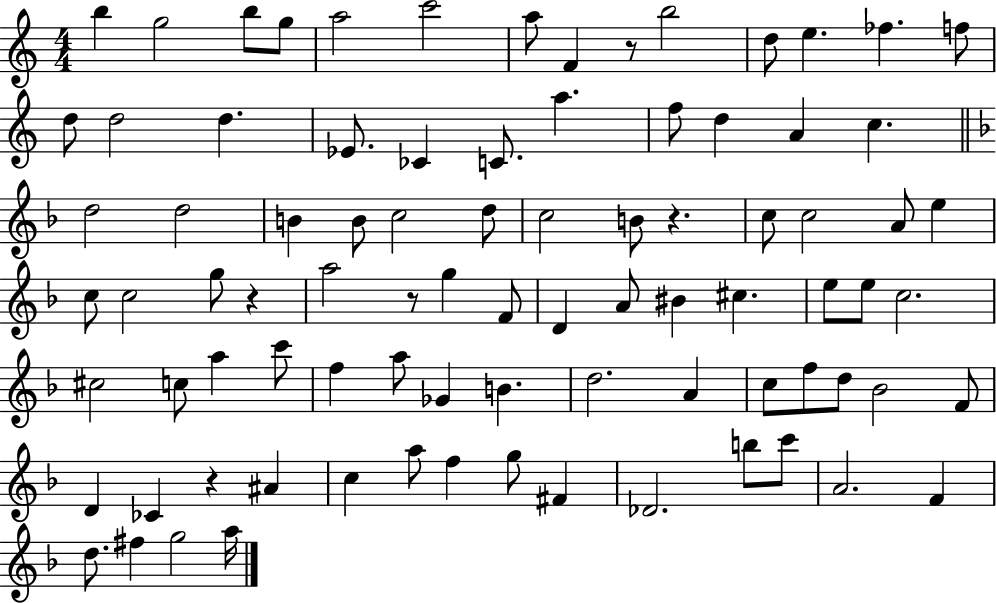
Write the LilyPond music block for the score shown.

{
  \clef treble
  \numericTimeSignature
  \time 4/4
  \key c \major
  b''4 g''2 b''8 g''8 | a''2 c'''2 | a''8 f'4 r8 b''2 | d''8 e''4. fes''4. f''8 | \break d''8 d''2 d''4. | ees'8. ces'4 c'8. a''4. | f''8 d''4 a'4 c''4. | \bar "||" \break \key d \minor d''2 d''2 | b'4 b'8 c''2 d''8 | c''2 b'8 r4. | c''8 c''2 a'8 e''4 | \break c''8 c''2 g''8 r4 | a''2 r8 g''4 f'8 | d'4 a'8 bis'4 cis''4. | e''8 e''8 c''2. | \break cis''2 c''8 a''4 c'''8 | f''4 a''8 ges'4 b'4. | d''2. a'4 | c''8 f''8 d''8 bes'2 f'8 | \break d'4 ces'4 r4 ais'4 | c''4 a''8 f''4 g''8 fis'4 | des'2. b''8 c'''8 | a'2. f'4 | \break d''8. fis''4 g''2 a''16 | \bar "|."
}